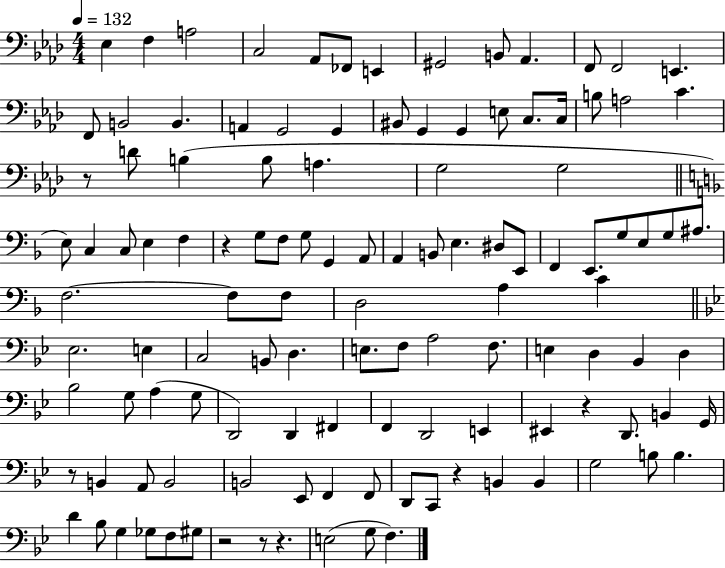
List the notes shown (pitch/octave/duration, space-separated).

Eb3/q F3/q A3/h C3/h Ab2/e Fb2/e E2/q G#2/h B2/e Ab2/q. F2/e F2/h E2/q. F2/e B2/h B2/q. A2/q G2/h G2/q B#2/e G2/q G2/q E3/e C3/e. C3/s B3/e A3/h C4/q. R/e D4/e B3/q B3/e A3/q. G3/h G3/h E3/e C3/q C3/e E3/q F3/q R/q G3/e F3/e G3/e G2/q A2/e A2/q B2/e E3/q. D#3/e E2/e F2/q E2/e. G3/e E3/e G3/e A#3/e. F3/h. F3/e F3/e D3/h A3/q C4/q Eb3/h. E3/q C3/h B2/e D3/q. E3/e. F3/e A3/h F3/e. E3/q D3/q Bb2/q D3/q Bb3/h G3/e A3/q G3/e D2/h D2/q F#2/q F2/q D2/h E2/q E#2/q R/q D2/e. B2/q G2/s R/e B2/q A2/e B2/h B2/h Eb2/e F2/q F2/e D2/e C2/e R/q B2/q B2/q G3/h B3/e B3/q. D4/q Bb3/e G3/q Gb3/e F3/e G#3/e R/h R/e R/q. E3/h G3/e F3/q.